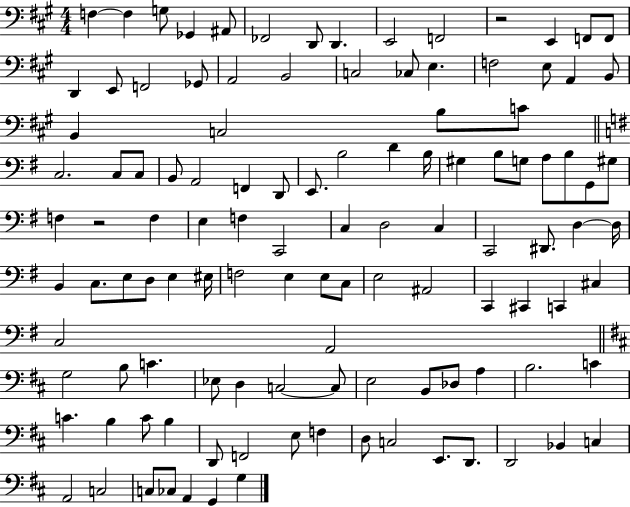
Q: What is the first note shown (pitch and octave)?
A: F3